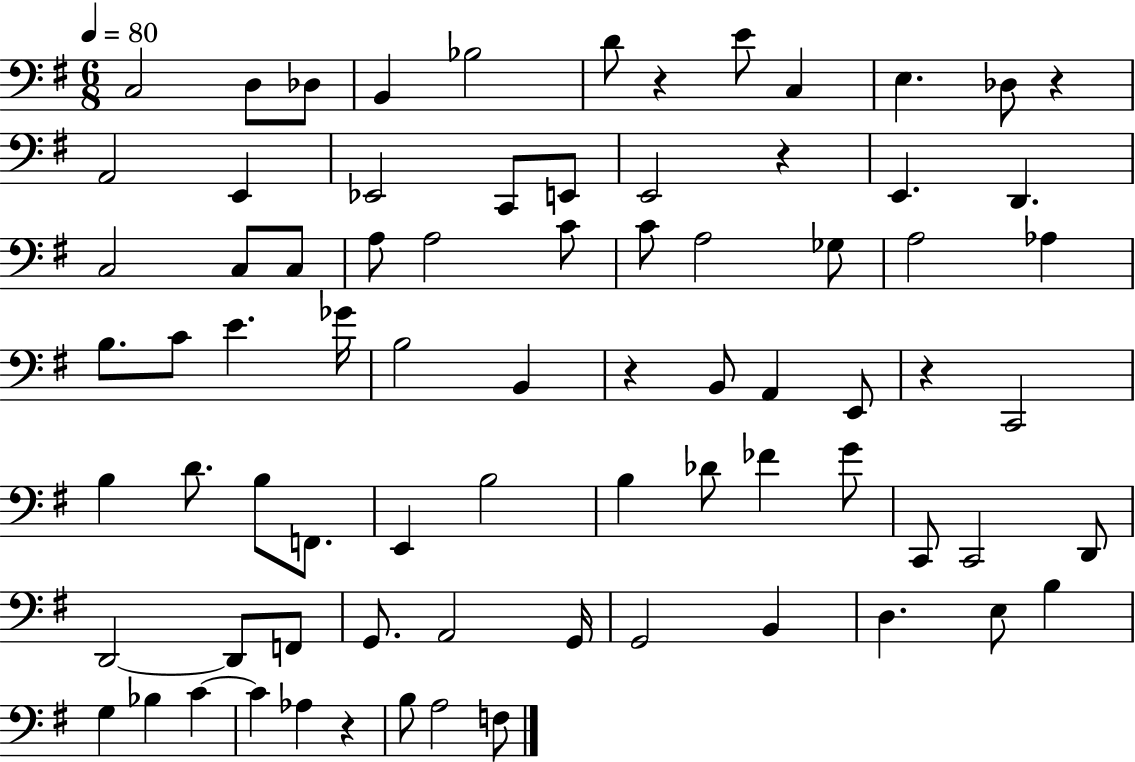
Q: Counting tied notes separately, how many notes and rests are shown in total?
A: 77